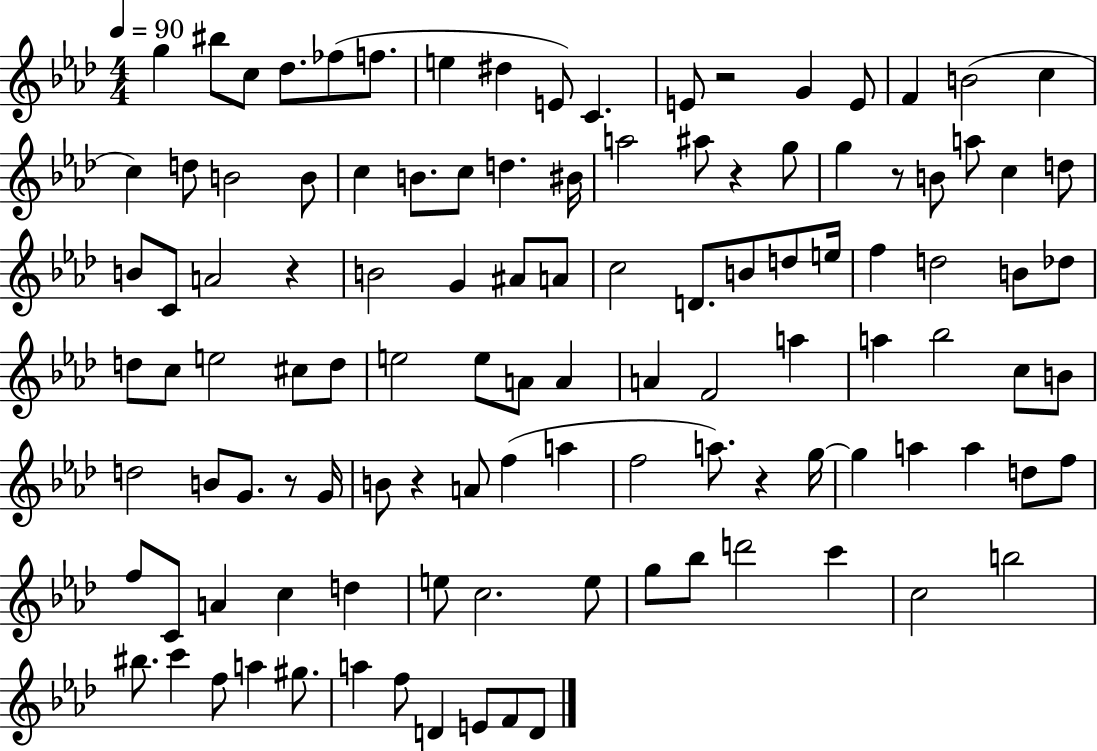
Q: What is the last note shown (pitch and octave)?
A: D4